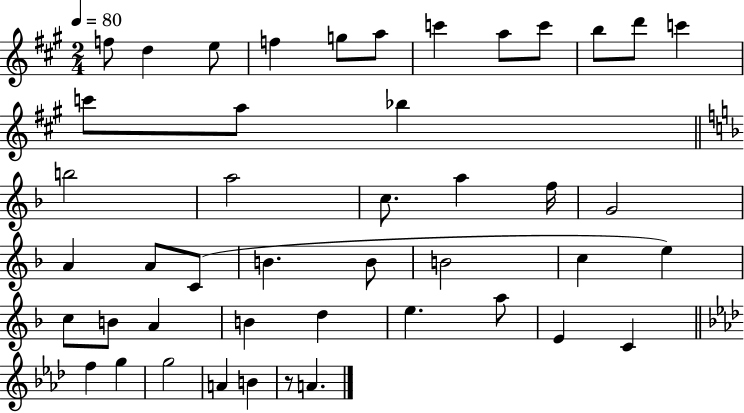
F5/e D5/q E5/e F5/q G5/e A5/e C6/q A5/e C6/e B5/e D6/e C6/q C6/e A5/e Bb5/q B5/h A5/h C5/e. A5/q F5/s G4/h A4/q A4/e C4/e B4/q. B4/e B4/h C5/q E5/q C5/e B4/e A4/q B4/q D5/q E5/q. A5/e E4/q C4/q F5/q G5/q G5/h A4/q B4/q R/e A4/q.